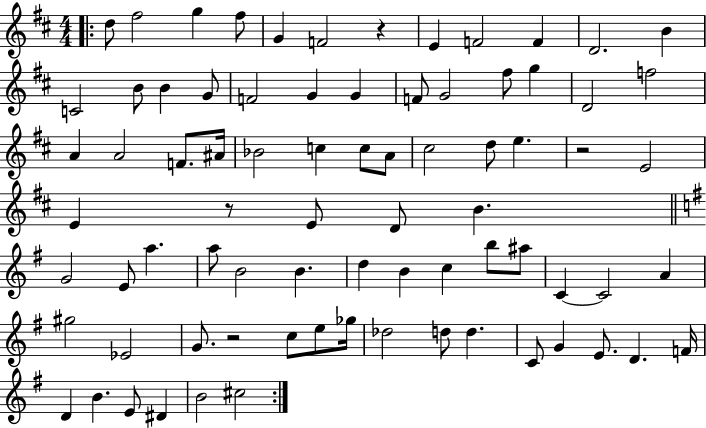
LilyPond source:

{
  \clef treble
  \numericTimeSignature
  \time 4/4
  \key d \major
  \repeat volta 2 { \bar ".|:" d''8 fis''2 g''4 fis''8 | g'4 f'2 r4 | e'4 f'2 f'4 | d'2. b'4 | \break c'2 b'8 b'4 g'8 | f'2 g'4 g'4 | f'8 g'2 fis''8 g''4 | d'2 f''2 | \break a'4 a'2 f'8. ais'16 | bes'2 c''4 c''8 a'8 | cis''2 d''8 e''4. | r2 e'2 | \break e'4 r8 e'8 d'8 b'4. | \bar "||" \break \key g \major g'2 e'8 a''4. | a''8 b'2 b'4. | d''4 b'4 c''4 b''8 ais''8 | c'4~ c'2 a'4 | \break gis''2 ees'2 | g'8. r2 c''8 e''8 ges''16 | des''2 d''8 d''4. | c'8 g'4 e'8. d'4. f'16 | \break d'4 b'4. e'8 dis'4 | b'2 cis''2 | }
}